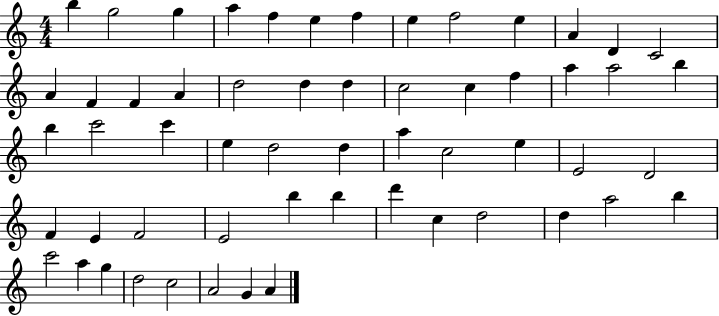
X:1
T:
M:4/4
L:1/8
K:C
b2 g4 g2 | a2 f2 e2 f2 | e2 f4 e2 | A2 D2 C4 |
A2 F2 F2 A2 | d4 d2 d2 | c4 c2 f2 | a2 a4 b2 |
b2 c'4 c'2 | e2 d4 d2 | a2 c4 e2 | E4 D4 |
F2 E2 F4 | E4 b2 b2 | d'2 c2 d4 | d2 a4 b2 |
c'4 a2 g2 | d4 c4 | A4 G2 A2 |]